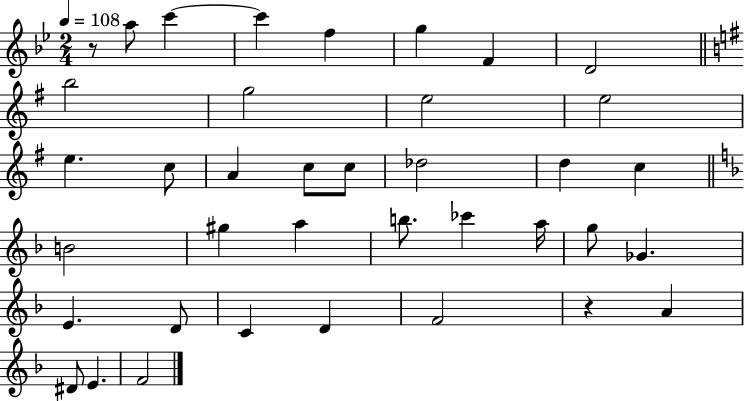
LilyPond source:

{
  \clef treble
  \numericTimeSignature
  \time 2/4
  \key bes \major
  \tempo 4 = 108
  r8 a''8 c'''4~ | c'''4 f''4 | g''4 f'4 | d'2 | \break \bar "||" \break \key g \major b''2 | g''2 | e''2 | e''2 | \break e''4. c''8 | a'4 c''8 c''8 | des''2 | d''4 c''4 | \break \bar "||" \break \key d \minor b'2 | gis''4 a''4 | b''8. ces'''4 a''16 | g''8 ges'4. | \break e'4. d'8 | c'4 d'4 | f'2 | r4 a'4 | \break dis'8 e'4. | f'2 | \bar "|."
}